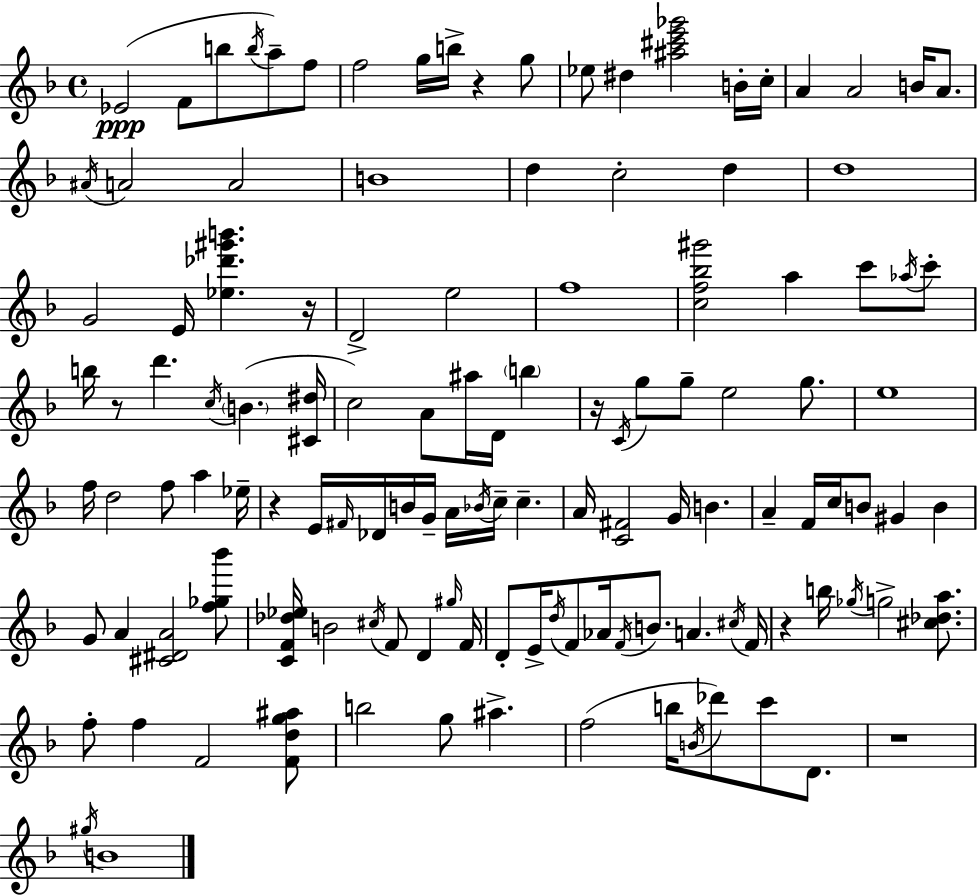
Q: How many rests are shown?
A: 7